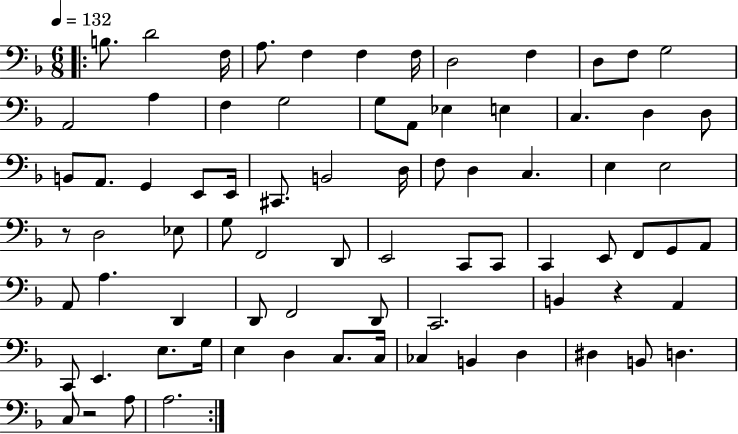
{
  \clef bass
  \numericTimeSignature
  \time 6/8
  \key f \major
  \tempo 4 = 132
  \repeat volta 2 { \bar ".|:" b8. d'2 f16 | a8. f4 f4 f16 | d2 f4 | d8 f8 g2 | \break a,2 a4 | f4 g2 | g8 a,8 ees4 e4 | c4. d4 d8 | \break b,8 a,8. g,4 e,8 e,16 | cis,8. b,2 d16 | f8 d4 c4. | e4 e2 | \break r8 d2 ees8 | g8 f,2 d,8 | e,2 c,8 c,8 | c,4 e,8 f,8 g,8 a,8 | \break a,8 a4. d,4 | d,8 f,2 d,8 | c,2. | b,4 r4 a,4 | \break c,8 e,4. e8. g16 | e4 d4 c8. c16 | ces4 b,4 d4 | dis4 b,8 d4. | \break c8 r2 a8 | a2. | }
}